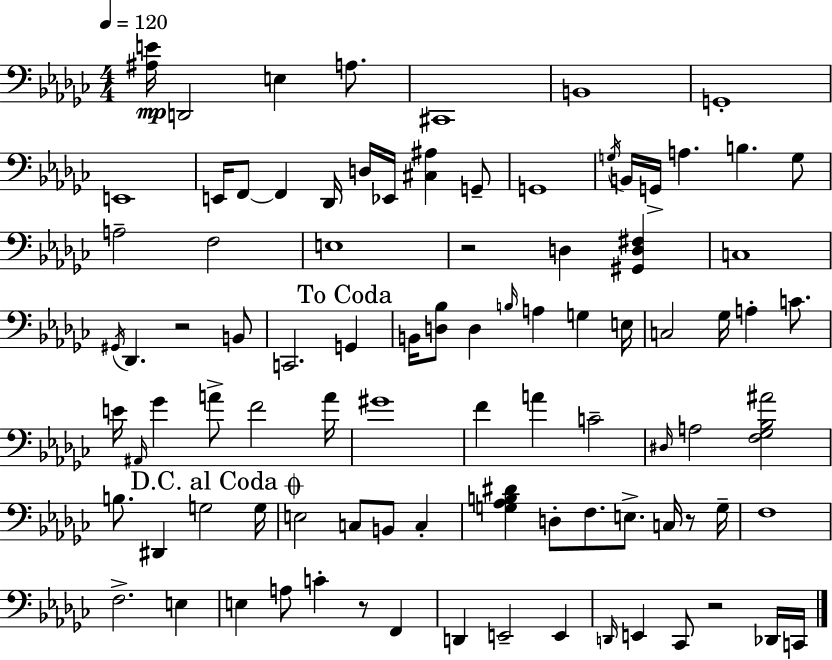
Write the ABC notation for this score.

X:1
T:
M:4/4
L:1/8
Q:1/4=120
K:Ebm clef=bass
!mp![^A,=E]/2 =D,,4 =E,2 =A,3/2 | ^C,,8 | =B,,8 | .=G,,8 |
=E,,8 | =E,,/2 F,,- F,,2 D,,/2 =D,/2 _E,,/2 [^C,^A,]2 !tenuto!=G,, | =G,,8 | {/=G,/2} =B,,/2 !accent!=G,,/2 =A,3 =B,3 =G, |
!tenuto!=A,4 F,4 | =E,8 | z4 =D,2 [^G,,=D,^F,]2 | =C,8 |
{/^G,,/2} D,,3 z4 =B,, | =C,,6 =G,,2 "^To Coda"| =B,,/2 [=D,_B,] =D,2 {=B,/2} =A,2 =G,2 =E,/2 | =C,4 G,/2 .=A,2 =C3/2 |
=E/2 {^A,,/2} G2 !accent!=A F4 =A/2 | ^G8 | F2 =A2 !tenuto!=C4 | {^D,/2} =A,4 [F,G,B,^A]4 |
=B,3/2 ^D,,2 =G,4 =G,/2 "^D.C. al Coda"| !coda!=E,4 =C, =B,, .=C,2 | [=G,A,=B,^D]2 .=D, F,3/2 !accent!=E,3/2 =C,/2 z !tenuto!=G,/2 | F,8 |
!accent!F,6 =E,2 | =E,2 =A, .=C2 z F,,2 | =D,,2 !tenuto!=E,,4 =E,,2 | {=D,,/2} =E,,2 C,, z4 _D,,/2 =C,,/2 |]